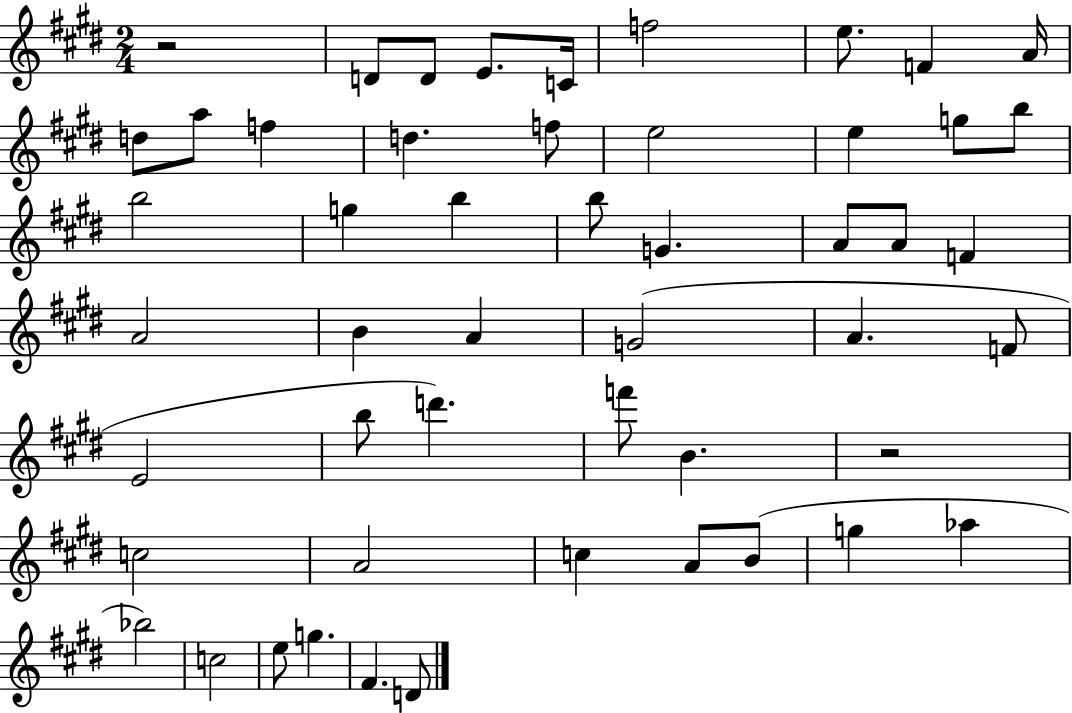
R/h D4/e D4/e E4/e. C4/s F5/h E5/e. F4/q A4/s D5/e A5/e F5/q D5/q. F5/e E5/h E5/q G5/e B5/e B5/h G5/q B5/q B5/e G4/q. A4/e A4/e F4/q A4/h B4/q A4/q G4/h A4/q. F4/e E4/h B5/e D6/q. F6/e B4/q. R/h C5/h A4/h C5/q A4/e B4/e G5/q Ab5/q Bb5/h C5/h E5/e G5/q. F#4/q. D4/e